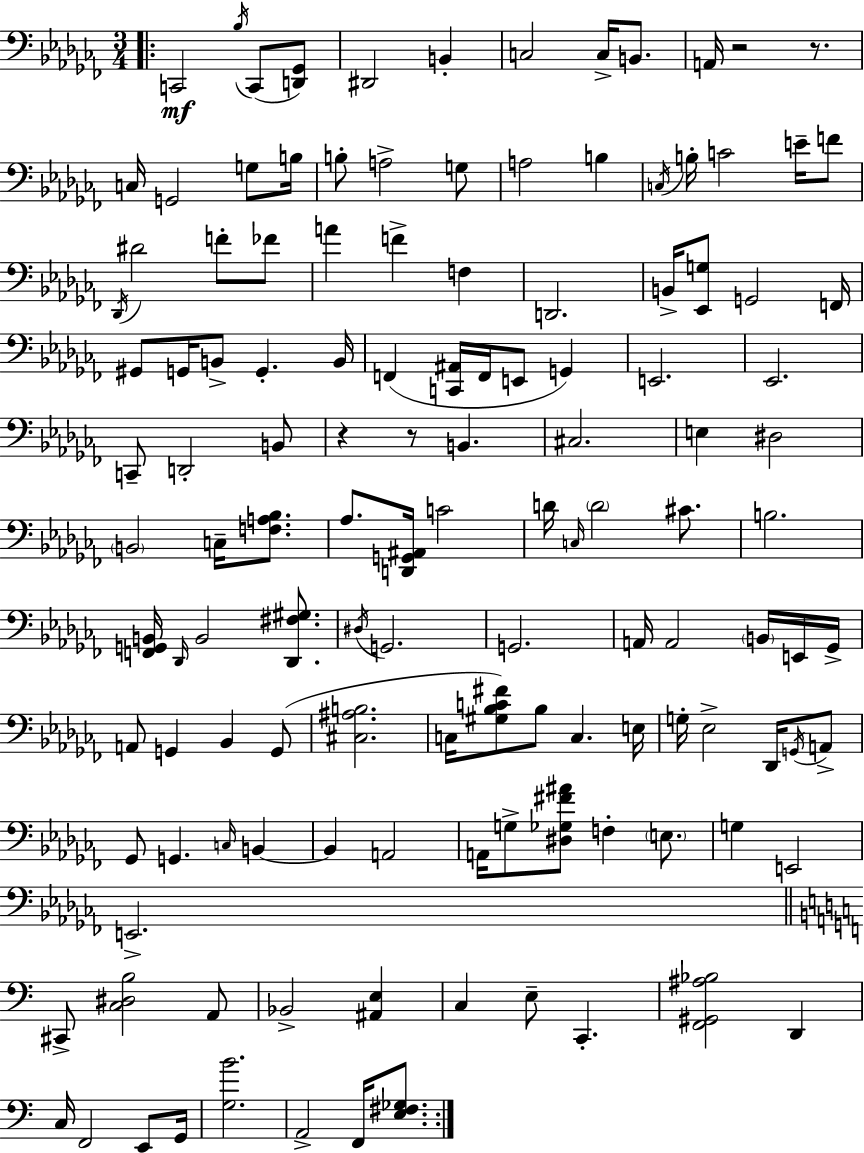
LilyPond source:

{
  \clef bass
  \numericTimeSignature
  \time 3/4
  \key aes \minor
  \repeat volta 2 { \bar ".|:" c,2\mf \acciaccatura { bes16 }( c,8 <d, ges,>8) | dis,2 b,4-. | c2 c16-> b,8. | a,16 r2 r8. | \break c16 g,2 g8 b16 | b8-. a2-> g8 | a2 b4 | \acciaccatura { c16 } b16-. c'2 e'16-- f'8 | \break \acciaccatura { des,16 } dis'2 f'8-. fes'8 | a'4 f'4-> f4 | d,2. | b,16-> <ees, g>8 g,2 f,16 | \break gis,8 g,16 b,8-> g,4.-. b,16 | f,4( <c, ais,>16 f,16 e,8 g,4) | e,2. | ees,2. | \break c,8-- d,2-. b,8 | r4 r8 b,4. | cis2. | e4 dis2 | \break \parenthesize b,2 c16-- <f a bes>8. | aes8. <d, g, ais,>16 c'2 | d'16 \grace { c16 } \parenthesize d'2 cis'8. | b2. | \break <f, g, b,>16 \grace { des,16 } b,2 <des, fis gis>8. | \acciaccatura { dis16 } g,2. | g,2. | a,16 a,2 \parenthesize b,16 e,16 ges,16-> | \break a,8 g,4 bes,4 g,8( | <cis ais b>2. | c16 <gis bes c' fis'>8) bes8 c4. e16 | g16-. ees2-> des,16 \acciaccatura { g,16 } a,8-> | \break ges,8 g,4. \grace { c16 } b,4~ | b,4 a,2 | a,16 g8-> <dis ges fis' ais'>8 f4-. \parenthesize e8. | g4 e,2 | \break e,2.-> | \bar "||" \break \key c \major cis,8-> <c dis b>2 a,8 | bes,2-> <ais, e>4 | c4 e8-- c,4.-. | <f, gis, ais bes>2 d,4 | \break c16 f,2 e,8 g,16 | <g b'>2. | a,2-> f,16 <e fis ges>8. | }
}